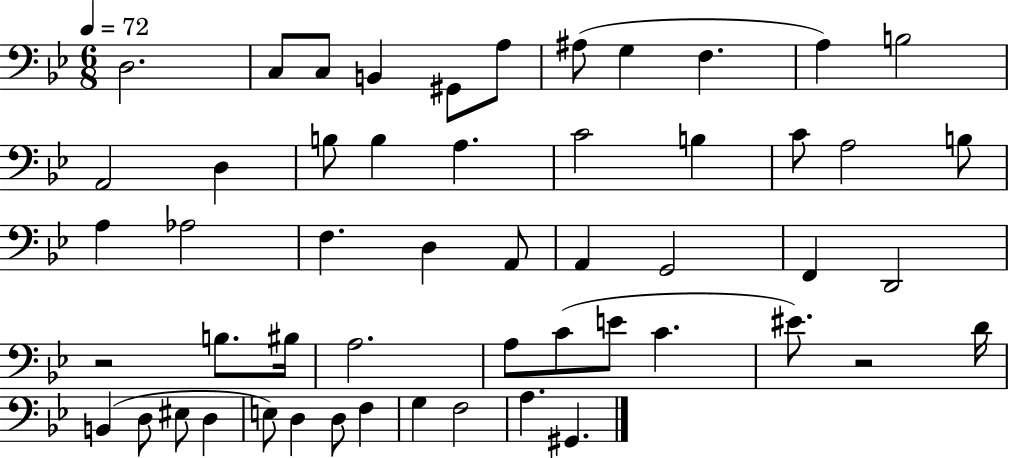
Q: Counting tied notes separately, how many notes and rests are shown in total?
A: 53